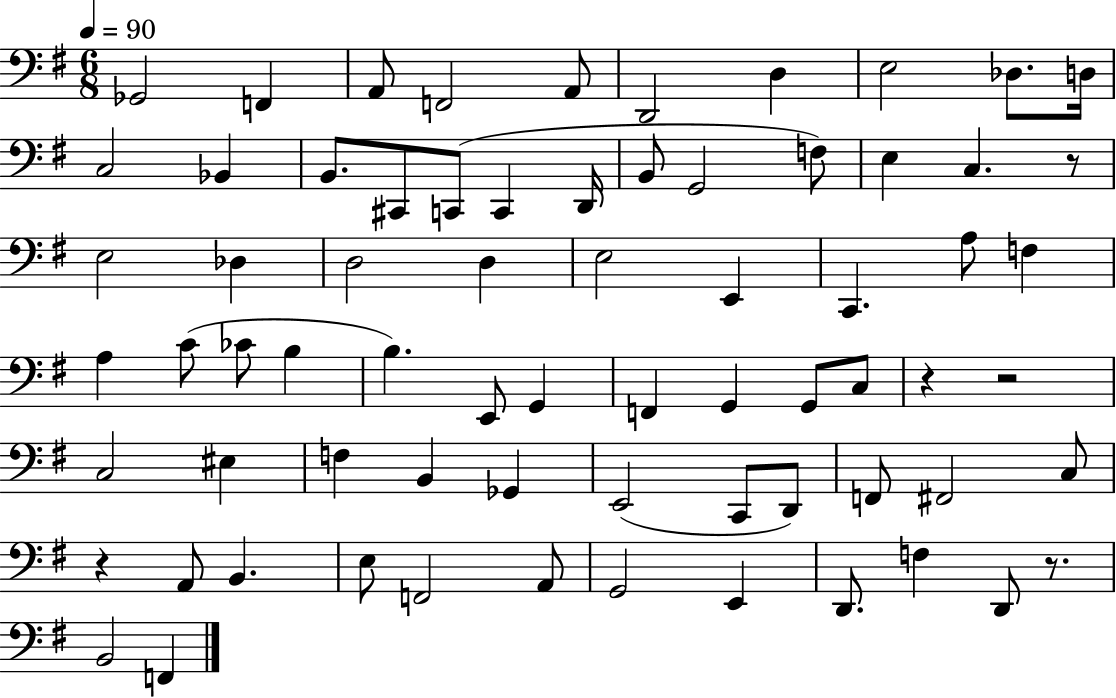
{
  \clef bass
  \numericTimeSignature
  \time 6/8
  \key g \major
  \tempo 4 = 90
  ges,2 f,4 | a,8 f,2 a,8 | d,2 d4 | e2 des8. d16 | \break c2 bes,4 | b,8. cis,8 c,8( c,4 d,16 | b,8 g,2 f8) | e4 c4. r8 | \break e2 des4 | d2 d4 | e2 e,4 | c,4. a8 f4 | \break a4 c'8( ces'8 b4 | b4.) e,8 g,4 | f,4 g,4 g,8 c8 | r4 r2 | \break c2 eis4 | f4 b,4 ges,4 | e,2( c,8 d,8) | f,8 fis,2 c8 | \break r4 a,8 b,4. | e8 f,2 a,8 | g,2 e,4 | d,8. f4 d,8 r8. | \break b,2 f,4 | \bar "|."
}